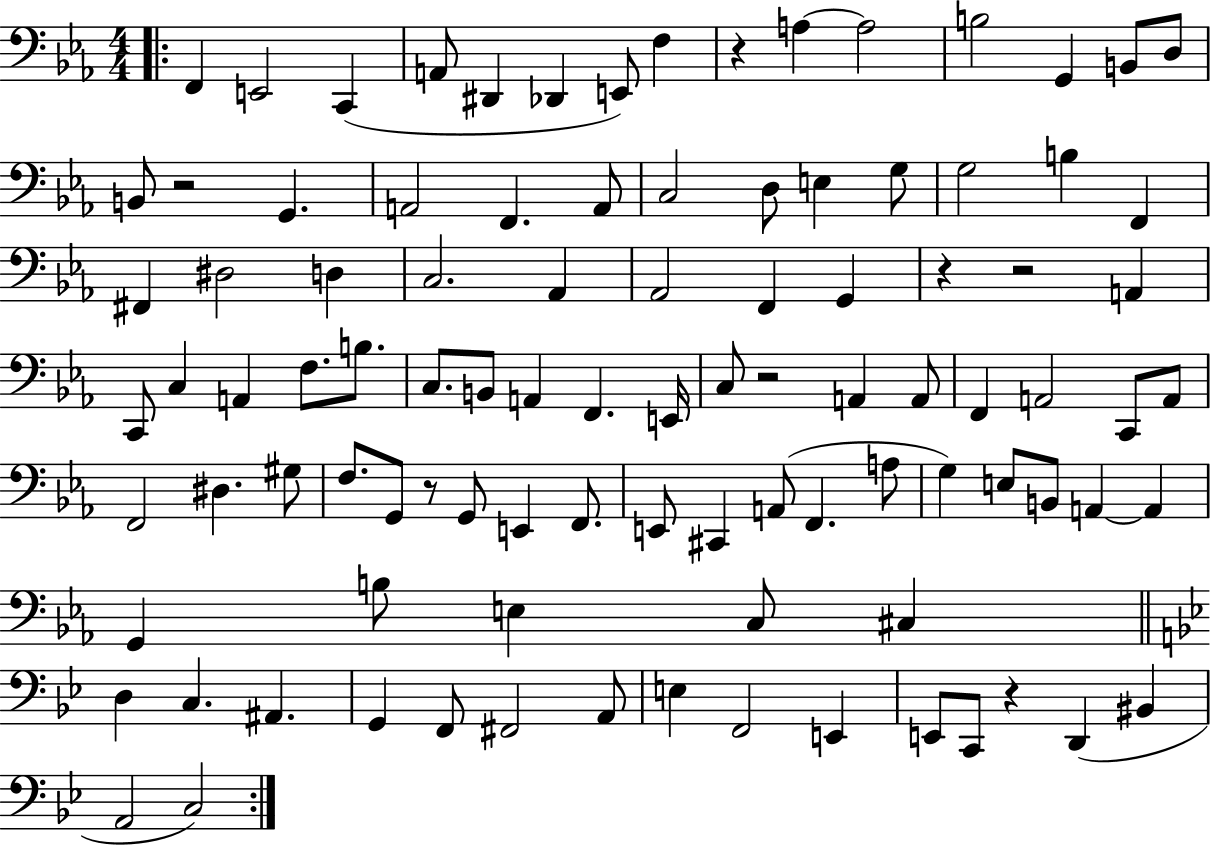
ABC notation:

X:1
T:
M:4/4
L:1/8
K:Eb clef=bass
|: F,,2 =E,,4 (C,,2 | =A,, ^D,,2 _D,,2 =E,,) F,2 | z2 =A,2- =A,4 | =B,4 G,,2 =B,, D, |
=B,, z4 G,,3 | =A,,4 F,,3 =A,, | C,4 D, =E,2 G, | G,4 =B,2 F,,2 |
^F,,2 ^D,4 =D,2 | C,6 A,,2 | A,,4 F,,2 G,,2 | z2 z4 =A,,2 |
C,, C,2 =A,,2 F,3/2 =B,3/2 | C,3/2 =B,, =A,,2 F,,3 =E,,/2 | C, z4 =A,,2 =A,, | F,,2 =A,,4 C,, =A,, |
F,,4 ^D,3 ^G, | F,3/2 G,, z G,, =E,,2 F,,3/2 | =E,, ^C,,2 (=A,, F,,3 =A, | G,2) =E, =B,, =A,,2- =A,,2 |
G,,2 =B, =E,2 C, ^C,2 ||
K:Gm clef=bass
D,2 C,3 ^A,,3 | G,,2 F,, ^F,,4 A,, | =E,2 F,,4 =E,,2 | =E,, C,, z2 (D,,2 ^B,,2 |
A,,4 C,4) :|